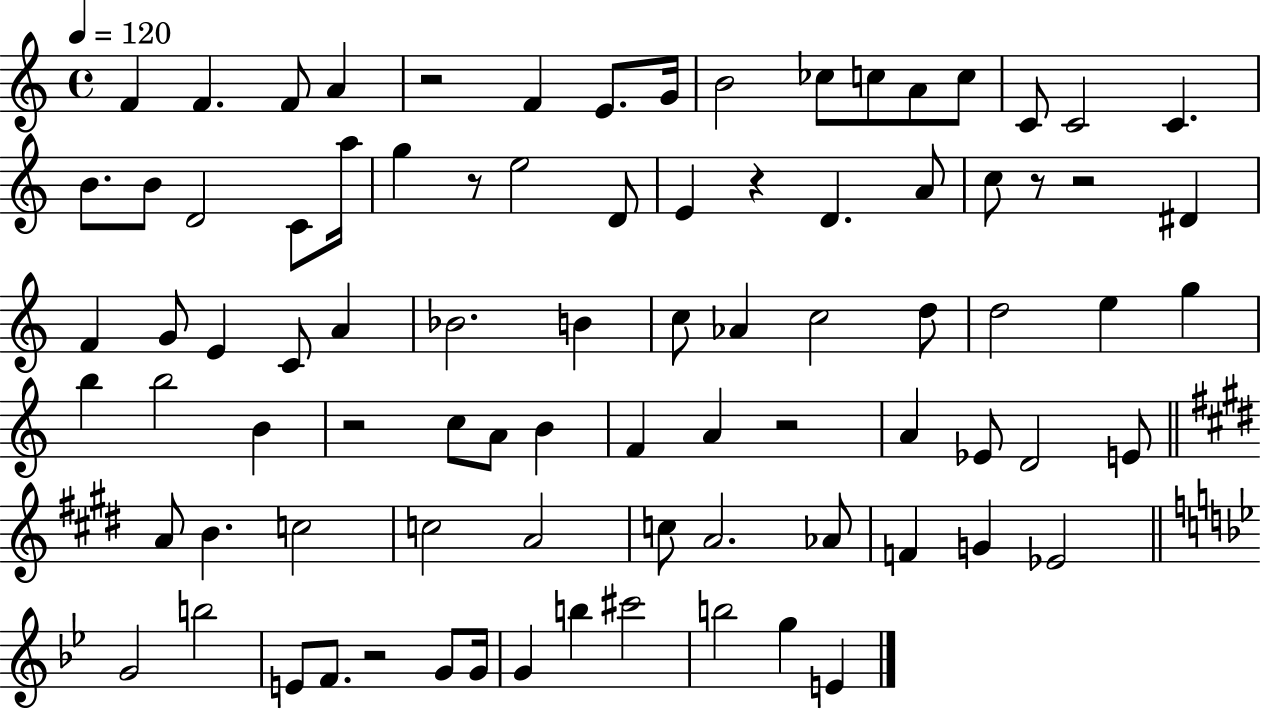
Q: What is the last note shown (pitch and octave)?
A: E4